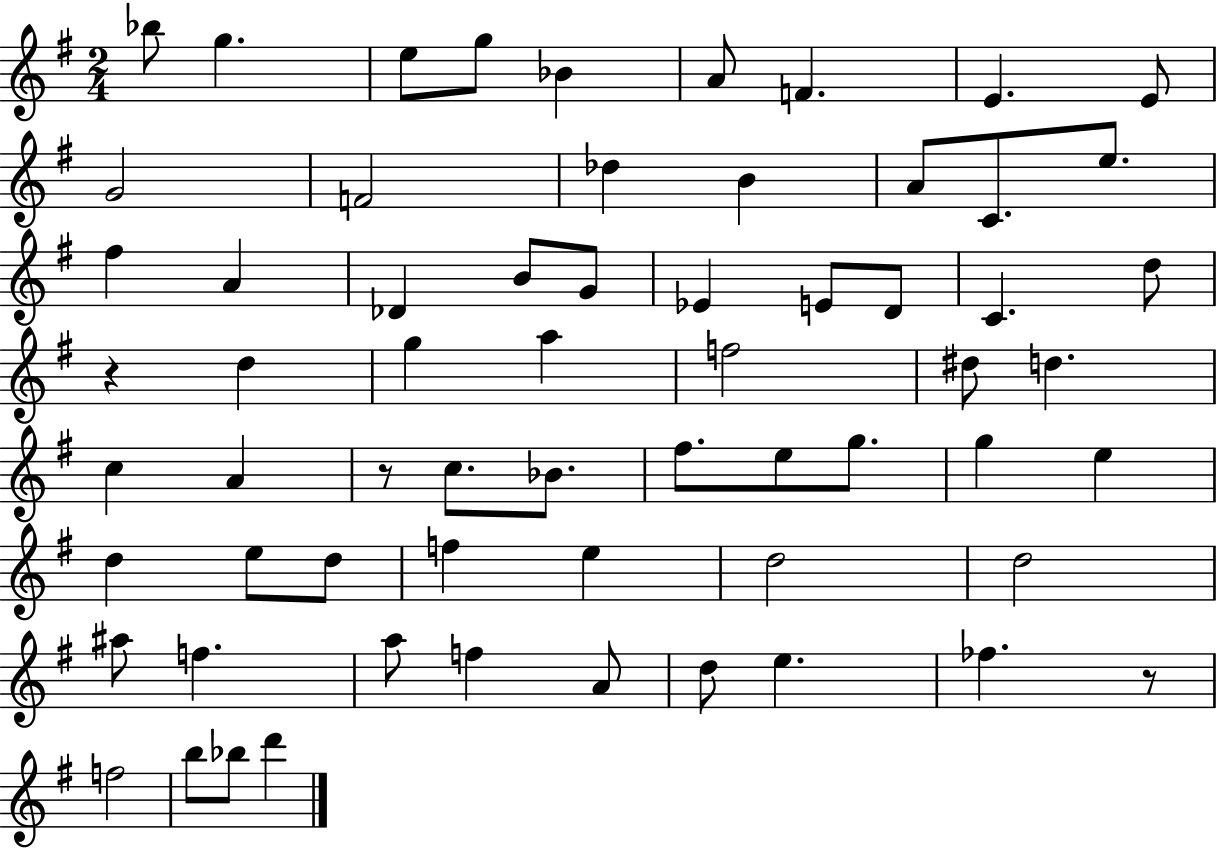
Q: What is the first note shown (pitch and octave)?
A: Bb5